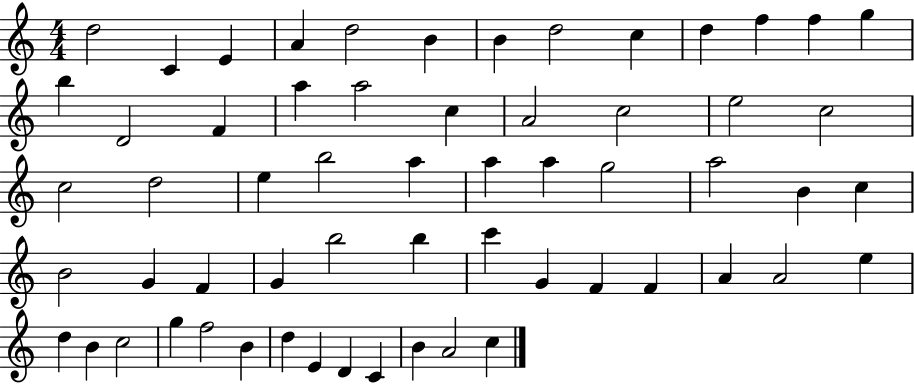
D5/h C4/q E4/q A4/q D5/h B4/q B4/q D5/h C5/q D5/q F5/q F5/q G5/q B5/q D4/h F4/q A5/q A5/h C5/q A4/h C5/h E5/h C5/h C5/h D5/h E5/q B5/h A5/q A5/q A5/q G5/h A5/h B4/q C5/q B4/h G4/q F4/q G4/q B5/h B5/q C6/q G4/q F4/q F4/q A4/q A4/h E5/q D5/q B4/q C5/h G5/q F5/h B4/q D5/q E4/q D4/q C4/q B4/q A4/h C5/q